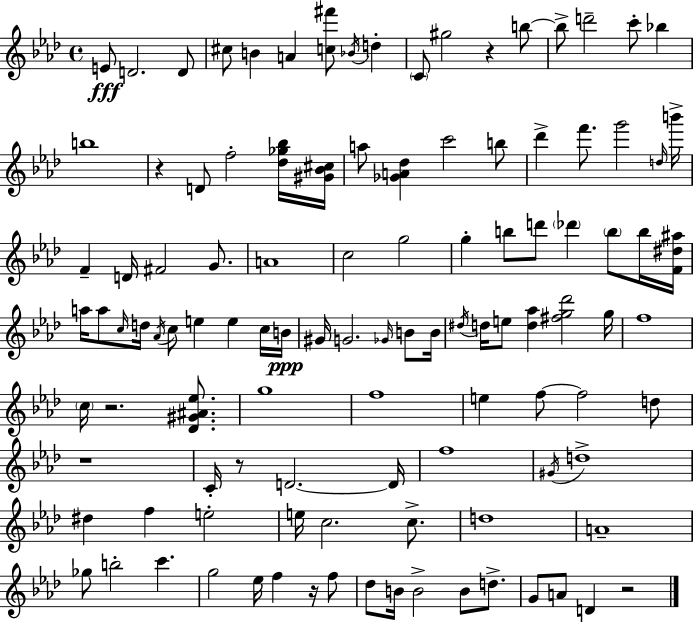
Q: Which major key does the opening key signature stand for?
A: Ab major